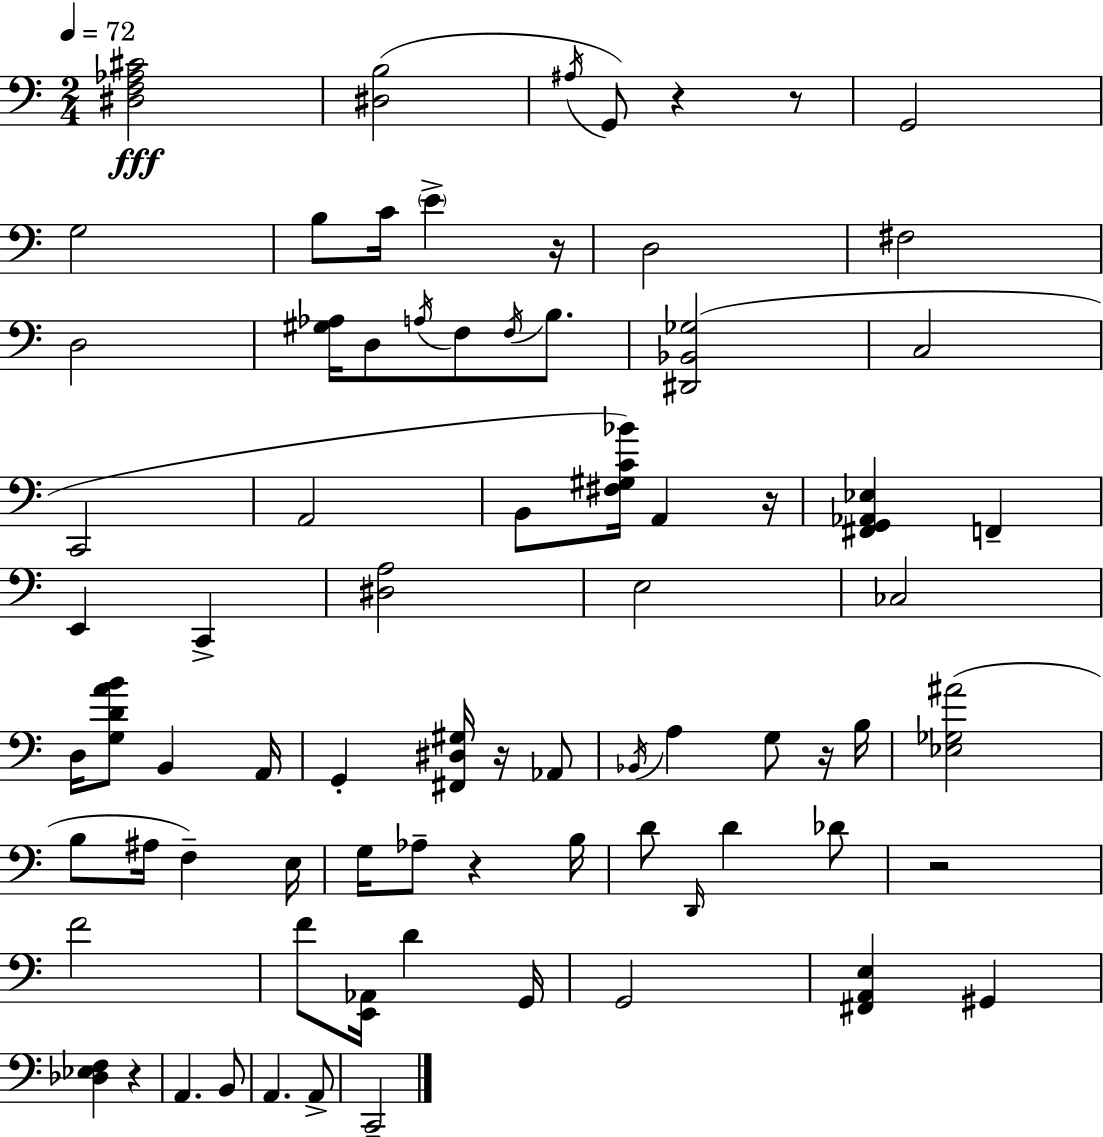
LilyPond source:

{
  \clef bass
  \numericTimeSignature
  \time 2/4
  \key a \minor
  \tempo 4 = 72
  <dis f aes cis'>2\fff | <dis b>2( | \acciaccatura { ais16 } g,8) r4 r8 | g,2 | \break g2 | b8 c'16 \parenthesize e'4-> r16 | d2 | fis2 | \break d2 | <gis aes>16 d8 \acciaccatura { a16 } f8 \acciaccatura { f16 } b8. | <dis, bes, ges>2( | c2 | \break c,2 | a,2 | b,8 <fis gis c' bes'>16) a,4 r16 | <fis, g, aes, ees>4 f,4-- | \break e,4 c,4-> | <dis a>2 | e2 | ces2 | \break d16 <g d' a' b'>8 b,4 a,16 | g,4-. <fis, dis gis>16 r16 aes,8 | \acciaccatura { bes,16 } a4 g8 r16 b16 | <ees ges ais'>2( | \break b8 ais16 f4--) e16 | g16 aes8-- r4 b16 | d'8 \grace { d,16 } d'4 des'8 | r2 | \break f'2 | f'8 <e, aes,>16 d'4 g,16 | g,2 | <fis, a, e>4 gis,4 | \break <des ees f>4 r4 | a,4. b,8 | a,4. a,8-> | c,2-- | \break \bar "|."
}